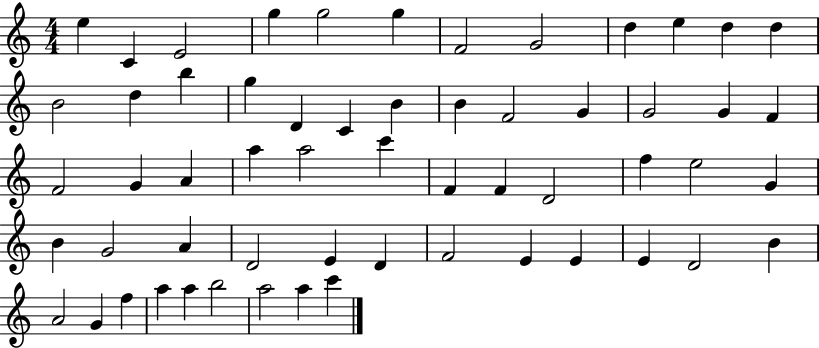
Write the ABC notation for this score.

X:1
T:
M:4/4
L:1/8
K:C
e2 C2 E4 | g2 g4 g2 | F4 G4 | d2 e2 d2 d2 |
B4 d2 b2 | g2 D2 C2 B2 | B2 F4 G2 | G4 G2 F2 |
F4 G2 A2 | a2 a4 c'2 | F2 F2 D4 | f2 e4 G2 |
B2 G4 A2 | D4 E2 D2 | F4 E2 E2 | E2 D4 B2 |
A4 G2 f2 | a2 a2 b4 | a4 a2 c'2 |]